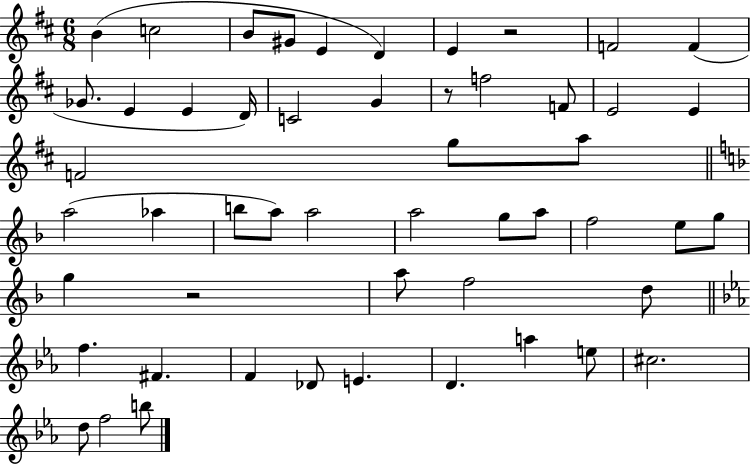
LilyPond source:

{
  \clef treble
  \numericTimeSignature
  \time 6/8
  \key d \major
  b'4( c''2 | b'8 gis'8 e'4 d'4) | e'4 r2 | f'2 f'4( | \break ges'8. e'4 e'4 d'16) | c'2 g'4 | r8 f''2 f'8 | e'2 e'4 | \break f'2 g''8 a''8 | \bar "||" \break \key d \minor a''2( aes''4 | b''8 a''8) a''2 | a''2 g''8 a''8 | f''2 e''8 g''8 | \break g''4 r2 | a''8 f''2 d''8 | \bar "||" \break \key c \minor f''4. fis'4. | f'4 des'8 e'4. | d'4. a''4 e''8 | cis''2. | \break d''8 f''2 b''8 | \bar "|."
}